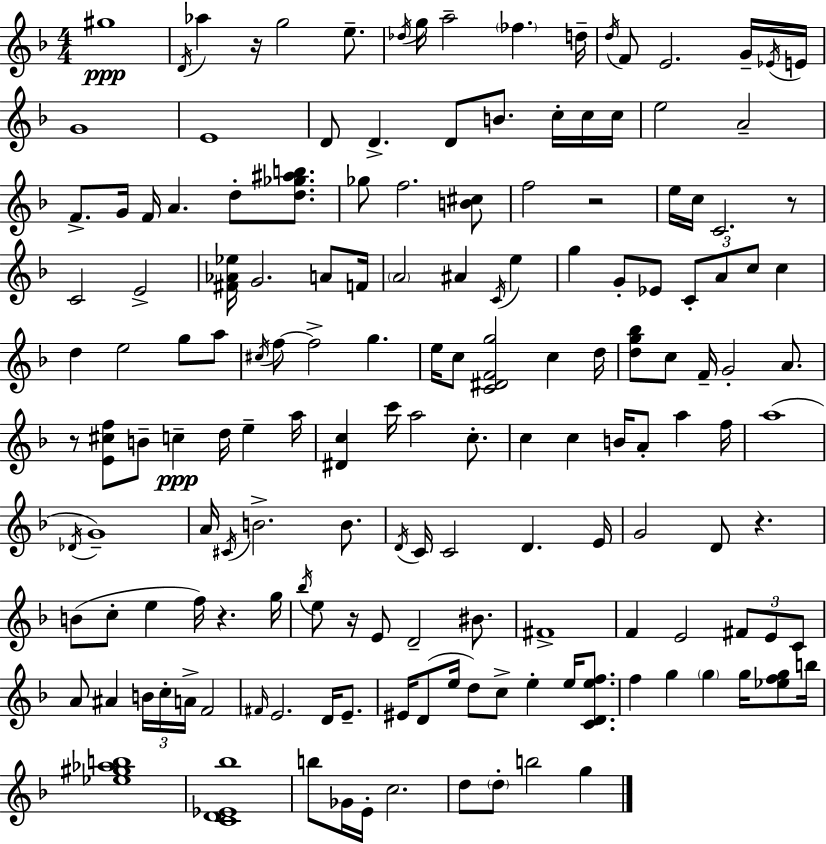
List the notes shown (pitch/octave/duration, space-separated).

G#5/w {D4/s} Ab5/q R/s G5/h E5/e. {Db5/s} G5/s A5/h Fb5/q. D5/s {D5/s} F4/e E4/h. G4/s {Eb4/s} E4/s G4/w E4/w D4/e D4/q. D4/e B4/e. C5/s C5/s C5/s E5/h A4/h F4/e. G4/s F4/s A4/q. D5/e [D5,Gb5,A#5,B5]/e. Gb5/e F5/h. [B4,C#5]/e F5/h R/h E5/s C5/s C4/h. R/e C4/h E4/h [F#4,Ab4,Eb5]/s G4/h. A4/e F4/s A4/h A#4/q {C4/s} E5/q G5/q G4/e Eb4/e 3(C4/e A4/e C5/e) C5/q D5/q E5/h G5/e A5/e {C#5/s} F5/e F5/h G5/q. E5/s C5/e [C4,D#4,F4,G5]/h C5/q D5/s [D5,G5,Bb5]/e C5/e F4/s G4/h A4/e. R/e [E4,C#5,F5]/e B4/e C5/q D5/s E5/q A5/s [D#4,C5]/q C6/s A5/h C5/e. C5/q C5/q B4/s A4/e A5/q F5/s A5/w {Db4/s} G4/w A4/s {C#4/s} B4/h. B4/e. {D4/s} C4/s C4/h D4/q. E4/s G4/h D4/e R/q. B4/e C5/e E5/q F5/s R/q. G5/s {Bb5/s} E5/e R/s E4/e D4/h B#4/e. F#4/w F4/q E4/h 3(F#4/e E4/e C4/e) A4/e A#4/q 3(B4/s C5/s A4/s) F4/h {F#4/s} E4/h. D4/s E4/e. E#4/s D4/e E5/s D5/e C5/e E5/q E5/s [C4,D4,E5,F5]/e. F5/q G5/q G5/q G5/s [Eb5,F5,G5]/e B5/s [Eb5,G#5,Ab5,B5]/w [C4,D4,Eb4,Bb5]/w B5/e Gb4/s E4/s C5/h. D5/e D5/e B5/h G5/q